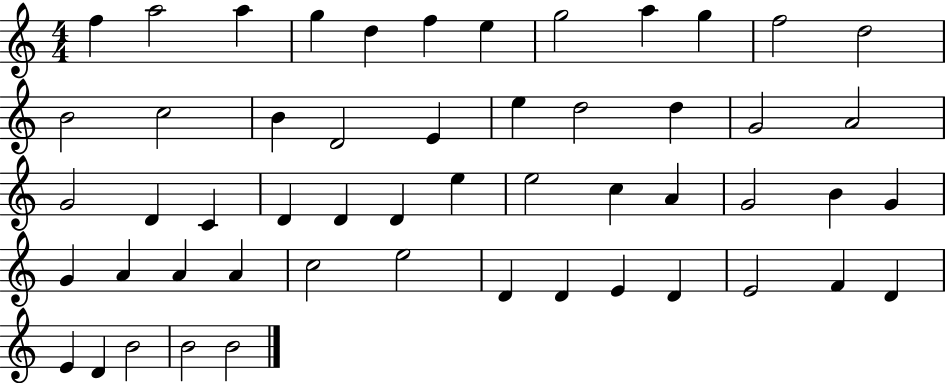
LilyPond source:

{
  \clef treble
  \numericTimeSignature
  \time 4/4
  \key c \major
  f''4 a''2 a''4 | g''4 d''4 f''4 e''4 | g''2 a''4 g''4 | f''2 d''2 | \break b'2 c''2 | b'4 d'2 e'4 | e''4 d''2 d''4 | g'2 a'2 | \break g'2 d'4 c'4 | d'4 d'4 d'4 e''4 | e''2 c''4 a'4 | g'2 b'4 g'4 | \break g'4 a'4 a'4 a'4 | c''2 e''2 | d'4 d'4 e'4 d'4 | e'2 f'4 d'4 | \break e'4 d'4 b'2 | b'2 b'2 | \bar "|."
}